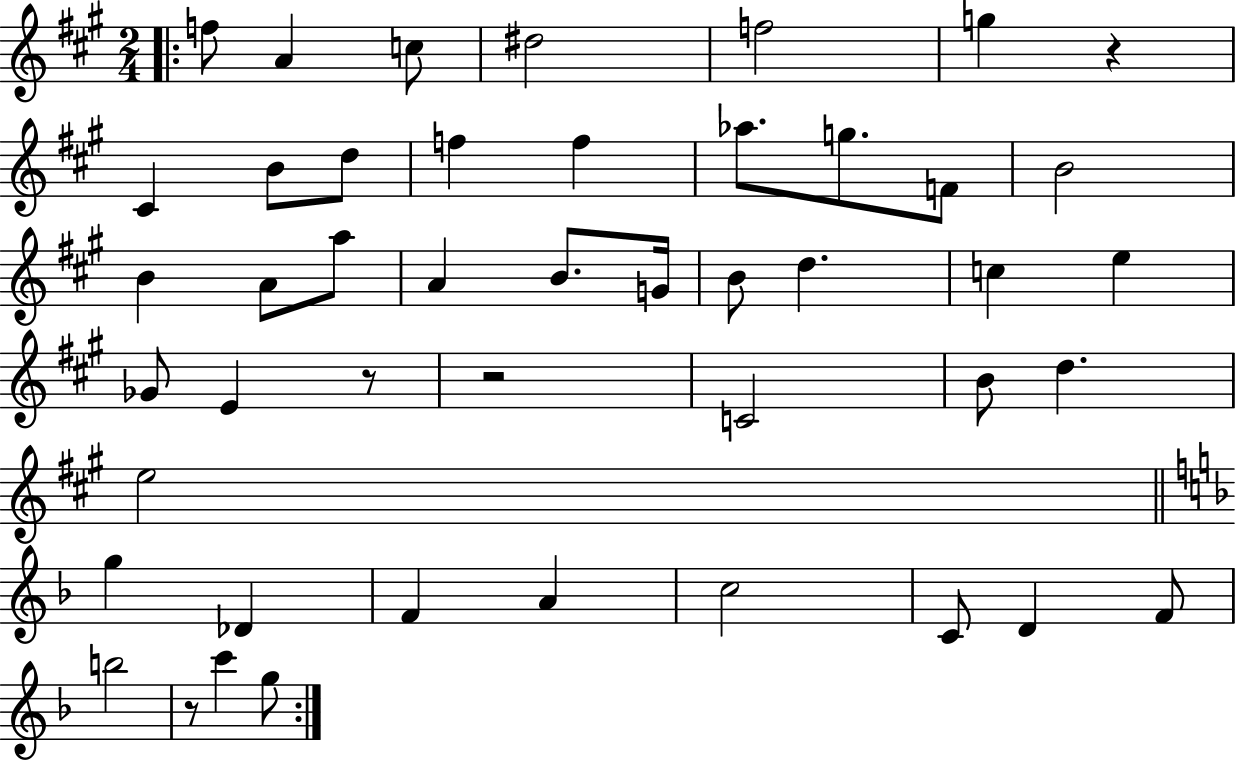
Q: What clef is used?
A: treble